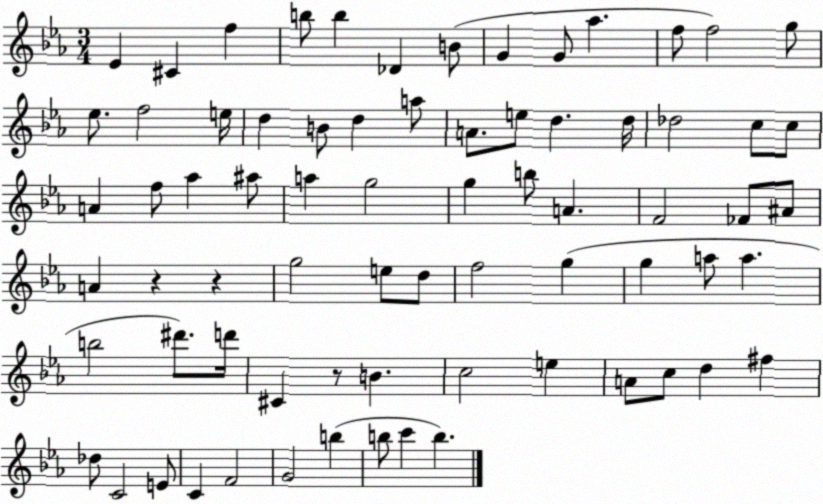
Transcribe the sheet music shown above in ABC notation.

X:1
T:
M:3/4
L:1/8
K:Eb
E2 ^C2 f2 | =b =b2 _D2 (=B | G2 G a3 | f f4) g |
e3/2 f4 =e/2 | d2 =B d2 =a | =A3/2 =e d3 d/2 | _d4 c c |
=A2 f _a2 ^a | =a2 g4 | g2 =b =A3 | F4 _F ^A |
=A2 z2 z2 | g4 =e d | f4 (g2 | g2 =a =a3 |
=b4 ^d'3/2) =d'/2 | ^C2 z =B3 | c4 =e2 | =A c d2 ^f2 |
_d C4 =E | C2 F4 | G4 (=b2 | =b c'2 =b3) |]